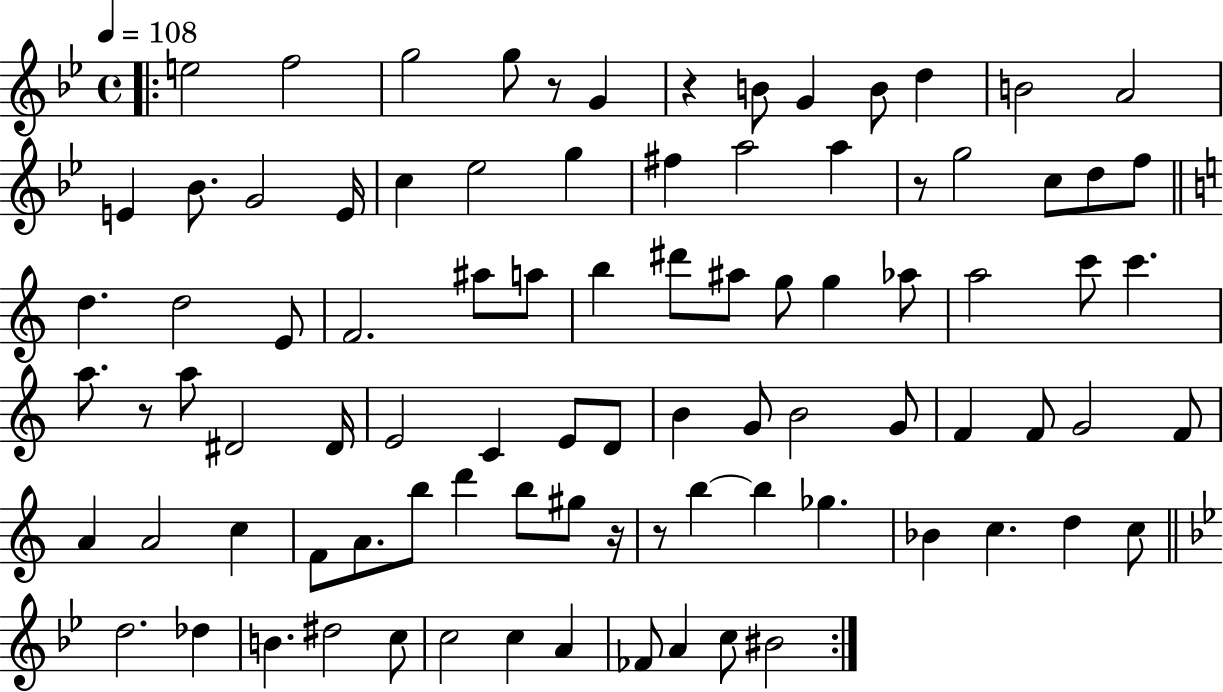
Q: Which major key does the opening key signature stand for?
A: Bb major